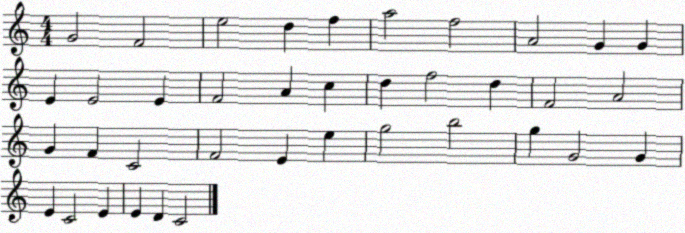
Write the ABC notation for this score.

X:1
T:
M:4/4
L:1/8
K:C
G4 F4 | e4 d2 f2 | a4 f4 | A4 G2 G2 |
E2 E4 E2 | F4 A2 c2 | d2 f4 d2 | F4 A4 |
G2 F2 C4 | F4 E2 e2 | g4 b4 | g2 G4 G2 |
E2 C4 E2 | E2 D2 C4 |]